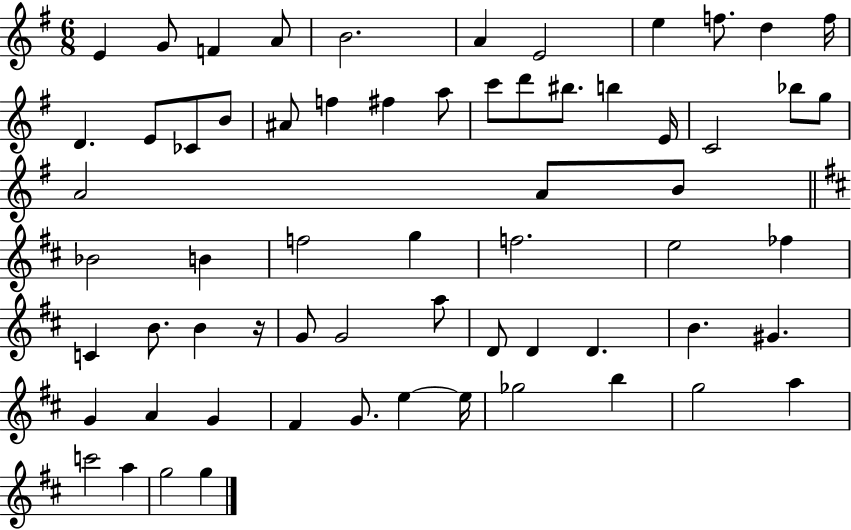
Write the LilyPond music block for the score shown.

{
  \clef treble
  \numericTimeSignature
  \time 6/8
  \key g \major
  e'4 g'8 f'4 a'8 | b'2. | a'4 e'2 | e''4 f''8. d''4 f''16 | \break d'4. e'8 ces'8 b'8 | ais'8 f''4 fis''4 a''8 | c'''8 d'''8 bis''8. b''4 e'16 | c'2 bes''8 g''8 | \break a'2 a'8 b'8 | \bar "||" \break \key d \major bes'2 b'4 | f''2 g''4 | f''2. | e''2 fes''4 | \break c'4 b'8. b'4 r16 | g'8 g'2 a''8 | d'8 d'4 d'4. | b'4. gis'4. | \break g'4 a'4 g'4 | fis'4 g'8. e''4~ e''16 | ges''2 b''4 | g''2 a''4 | \break c'''2 a''4 | g''2 g''4 | \bar "|."
}